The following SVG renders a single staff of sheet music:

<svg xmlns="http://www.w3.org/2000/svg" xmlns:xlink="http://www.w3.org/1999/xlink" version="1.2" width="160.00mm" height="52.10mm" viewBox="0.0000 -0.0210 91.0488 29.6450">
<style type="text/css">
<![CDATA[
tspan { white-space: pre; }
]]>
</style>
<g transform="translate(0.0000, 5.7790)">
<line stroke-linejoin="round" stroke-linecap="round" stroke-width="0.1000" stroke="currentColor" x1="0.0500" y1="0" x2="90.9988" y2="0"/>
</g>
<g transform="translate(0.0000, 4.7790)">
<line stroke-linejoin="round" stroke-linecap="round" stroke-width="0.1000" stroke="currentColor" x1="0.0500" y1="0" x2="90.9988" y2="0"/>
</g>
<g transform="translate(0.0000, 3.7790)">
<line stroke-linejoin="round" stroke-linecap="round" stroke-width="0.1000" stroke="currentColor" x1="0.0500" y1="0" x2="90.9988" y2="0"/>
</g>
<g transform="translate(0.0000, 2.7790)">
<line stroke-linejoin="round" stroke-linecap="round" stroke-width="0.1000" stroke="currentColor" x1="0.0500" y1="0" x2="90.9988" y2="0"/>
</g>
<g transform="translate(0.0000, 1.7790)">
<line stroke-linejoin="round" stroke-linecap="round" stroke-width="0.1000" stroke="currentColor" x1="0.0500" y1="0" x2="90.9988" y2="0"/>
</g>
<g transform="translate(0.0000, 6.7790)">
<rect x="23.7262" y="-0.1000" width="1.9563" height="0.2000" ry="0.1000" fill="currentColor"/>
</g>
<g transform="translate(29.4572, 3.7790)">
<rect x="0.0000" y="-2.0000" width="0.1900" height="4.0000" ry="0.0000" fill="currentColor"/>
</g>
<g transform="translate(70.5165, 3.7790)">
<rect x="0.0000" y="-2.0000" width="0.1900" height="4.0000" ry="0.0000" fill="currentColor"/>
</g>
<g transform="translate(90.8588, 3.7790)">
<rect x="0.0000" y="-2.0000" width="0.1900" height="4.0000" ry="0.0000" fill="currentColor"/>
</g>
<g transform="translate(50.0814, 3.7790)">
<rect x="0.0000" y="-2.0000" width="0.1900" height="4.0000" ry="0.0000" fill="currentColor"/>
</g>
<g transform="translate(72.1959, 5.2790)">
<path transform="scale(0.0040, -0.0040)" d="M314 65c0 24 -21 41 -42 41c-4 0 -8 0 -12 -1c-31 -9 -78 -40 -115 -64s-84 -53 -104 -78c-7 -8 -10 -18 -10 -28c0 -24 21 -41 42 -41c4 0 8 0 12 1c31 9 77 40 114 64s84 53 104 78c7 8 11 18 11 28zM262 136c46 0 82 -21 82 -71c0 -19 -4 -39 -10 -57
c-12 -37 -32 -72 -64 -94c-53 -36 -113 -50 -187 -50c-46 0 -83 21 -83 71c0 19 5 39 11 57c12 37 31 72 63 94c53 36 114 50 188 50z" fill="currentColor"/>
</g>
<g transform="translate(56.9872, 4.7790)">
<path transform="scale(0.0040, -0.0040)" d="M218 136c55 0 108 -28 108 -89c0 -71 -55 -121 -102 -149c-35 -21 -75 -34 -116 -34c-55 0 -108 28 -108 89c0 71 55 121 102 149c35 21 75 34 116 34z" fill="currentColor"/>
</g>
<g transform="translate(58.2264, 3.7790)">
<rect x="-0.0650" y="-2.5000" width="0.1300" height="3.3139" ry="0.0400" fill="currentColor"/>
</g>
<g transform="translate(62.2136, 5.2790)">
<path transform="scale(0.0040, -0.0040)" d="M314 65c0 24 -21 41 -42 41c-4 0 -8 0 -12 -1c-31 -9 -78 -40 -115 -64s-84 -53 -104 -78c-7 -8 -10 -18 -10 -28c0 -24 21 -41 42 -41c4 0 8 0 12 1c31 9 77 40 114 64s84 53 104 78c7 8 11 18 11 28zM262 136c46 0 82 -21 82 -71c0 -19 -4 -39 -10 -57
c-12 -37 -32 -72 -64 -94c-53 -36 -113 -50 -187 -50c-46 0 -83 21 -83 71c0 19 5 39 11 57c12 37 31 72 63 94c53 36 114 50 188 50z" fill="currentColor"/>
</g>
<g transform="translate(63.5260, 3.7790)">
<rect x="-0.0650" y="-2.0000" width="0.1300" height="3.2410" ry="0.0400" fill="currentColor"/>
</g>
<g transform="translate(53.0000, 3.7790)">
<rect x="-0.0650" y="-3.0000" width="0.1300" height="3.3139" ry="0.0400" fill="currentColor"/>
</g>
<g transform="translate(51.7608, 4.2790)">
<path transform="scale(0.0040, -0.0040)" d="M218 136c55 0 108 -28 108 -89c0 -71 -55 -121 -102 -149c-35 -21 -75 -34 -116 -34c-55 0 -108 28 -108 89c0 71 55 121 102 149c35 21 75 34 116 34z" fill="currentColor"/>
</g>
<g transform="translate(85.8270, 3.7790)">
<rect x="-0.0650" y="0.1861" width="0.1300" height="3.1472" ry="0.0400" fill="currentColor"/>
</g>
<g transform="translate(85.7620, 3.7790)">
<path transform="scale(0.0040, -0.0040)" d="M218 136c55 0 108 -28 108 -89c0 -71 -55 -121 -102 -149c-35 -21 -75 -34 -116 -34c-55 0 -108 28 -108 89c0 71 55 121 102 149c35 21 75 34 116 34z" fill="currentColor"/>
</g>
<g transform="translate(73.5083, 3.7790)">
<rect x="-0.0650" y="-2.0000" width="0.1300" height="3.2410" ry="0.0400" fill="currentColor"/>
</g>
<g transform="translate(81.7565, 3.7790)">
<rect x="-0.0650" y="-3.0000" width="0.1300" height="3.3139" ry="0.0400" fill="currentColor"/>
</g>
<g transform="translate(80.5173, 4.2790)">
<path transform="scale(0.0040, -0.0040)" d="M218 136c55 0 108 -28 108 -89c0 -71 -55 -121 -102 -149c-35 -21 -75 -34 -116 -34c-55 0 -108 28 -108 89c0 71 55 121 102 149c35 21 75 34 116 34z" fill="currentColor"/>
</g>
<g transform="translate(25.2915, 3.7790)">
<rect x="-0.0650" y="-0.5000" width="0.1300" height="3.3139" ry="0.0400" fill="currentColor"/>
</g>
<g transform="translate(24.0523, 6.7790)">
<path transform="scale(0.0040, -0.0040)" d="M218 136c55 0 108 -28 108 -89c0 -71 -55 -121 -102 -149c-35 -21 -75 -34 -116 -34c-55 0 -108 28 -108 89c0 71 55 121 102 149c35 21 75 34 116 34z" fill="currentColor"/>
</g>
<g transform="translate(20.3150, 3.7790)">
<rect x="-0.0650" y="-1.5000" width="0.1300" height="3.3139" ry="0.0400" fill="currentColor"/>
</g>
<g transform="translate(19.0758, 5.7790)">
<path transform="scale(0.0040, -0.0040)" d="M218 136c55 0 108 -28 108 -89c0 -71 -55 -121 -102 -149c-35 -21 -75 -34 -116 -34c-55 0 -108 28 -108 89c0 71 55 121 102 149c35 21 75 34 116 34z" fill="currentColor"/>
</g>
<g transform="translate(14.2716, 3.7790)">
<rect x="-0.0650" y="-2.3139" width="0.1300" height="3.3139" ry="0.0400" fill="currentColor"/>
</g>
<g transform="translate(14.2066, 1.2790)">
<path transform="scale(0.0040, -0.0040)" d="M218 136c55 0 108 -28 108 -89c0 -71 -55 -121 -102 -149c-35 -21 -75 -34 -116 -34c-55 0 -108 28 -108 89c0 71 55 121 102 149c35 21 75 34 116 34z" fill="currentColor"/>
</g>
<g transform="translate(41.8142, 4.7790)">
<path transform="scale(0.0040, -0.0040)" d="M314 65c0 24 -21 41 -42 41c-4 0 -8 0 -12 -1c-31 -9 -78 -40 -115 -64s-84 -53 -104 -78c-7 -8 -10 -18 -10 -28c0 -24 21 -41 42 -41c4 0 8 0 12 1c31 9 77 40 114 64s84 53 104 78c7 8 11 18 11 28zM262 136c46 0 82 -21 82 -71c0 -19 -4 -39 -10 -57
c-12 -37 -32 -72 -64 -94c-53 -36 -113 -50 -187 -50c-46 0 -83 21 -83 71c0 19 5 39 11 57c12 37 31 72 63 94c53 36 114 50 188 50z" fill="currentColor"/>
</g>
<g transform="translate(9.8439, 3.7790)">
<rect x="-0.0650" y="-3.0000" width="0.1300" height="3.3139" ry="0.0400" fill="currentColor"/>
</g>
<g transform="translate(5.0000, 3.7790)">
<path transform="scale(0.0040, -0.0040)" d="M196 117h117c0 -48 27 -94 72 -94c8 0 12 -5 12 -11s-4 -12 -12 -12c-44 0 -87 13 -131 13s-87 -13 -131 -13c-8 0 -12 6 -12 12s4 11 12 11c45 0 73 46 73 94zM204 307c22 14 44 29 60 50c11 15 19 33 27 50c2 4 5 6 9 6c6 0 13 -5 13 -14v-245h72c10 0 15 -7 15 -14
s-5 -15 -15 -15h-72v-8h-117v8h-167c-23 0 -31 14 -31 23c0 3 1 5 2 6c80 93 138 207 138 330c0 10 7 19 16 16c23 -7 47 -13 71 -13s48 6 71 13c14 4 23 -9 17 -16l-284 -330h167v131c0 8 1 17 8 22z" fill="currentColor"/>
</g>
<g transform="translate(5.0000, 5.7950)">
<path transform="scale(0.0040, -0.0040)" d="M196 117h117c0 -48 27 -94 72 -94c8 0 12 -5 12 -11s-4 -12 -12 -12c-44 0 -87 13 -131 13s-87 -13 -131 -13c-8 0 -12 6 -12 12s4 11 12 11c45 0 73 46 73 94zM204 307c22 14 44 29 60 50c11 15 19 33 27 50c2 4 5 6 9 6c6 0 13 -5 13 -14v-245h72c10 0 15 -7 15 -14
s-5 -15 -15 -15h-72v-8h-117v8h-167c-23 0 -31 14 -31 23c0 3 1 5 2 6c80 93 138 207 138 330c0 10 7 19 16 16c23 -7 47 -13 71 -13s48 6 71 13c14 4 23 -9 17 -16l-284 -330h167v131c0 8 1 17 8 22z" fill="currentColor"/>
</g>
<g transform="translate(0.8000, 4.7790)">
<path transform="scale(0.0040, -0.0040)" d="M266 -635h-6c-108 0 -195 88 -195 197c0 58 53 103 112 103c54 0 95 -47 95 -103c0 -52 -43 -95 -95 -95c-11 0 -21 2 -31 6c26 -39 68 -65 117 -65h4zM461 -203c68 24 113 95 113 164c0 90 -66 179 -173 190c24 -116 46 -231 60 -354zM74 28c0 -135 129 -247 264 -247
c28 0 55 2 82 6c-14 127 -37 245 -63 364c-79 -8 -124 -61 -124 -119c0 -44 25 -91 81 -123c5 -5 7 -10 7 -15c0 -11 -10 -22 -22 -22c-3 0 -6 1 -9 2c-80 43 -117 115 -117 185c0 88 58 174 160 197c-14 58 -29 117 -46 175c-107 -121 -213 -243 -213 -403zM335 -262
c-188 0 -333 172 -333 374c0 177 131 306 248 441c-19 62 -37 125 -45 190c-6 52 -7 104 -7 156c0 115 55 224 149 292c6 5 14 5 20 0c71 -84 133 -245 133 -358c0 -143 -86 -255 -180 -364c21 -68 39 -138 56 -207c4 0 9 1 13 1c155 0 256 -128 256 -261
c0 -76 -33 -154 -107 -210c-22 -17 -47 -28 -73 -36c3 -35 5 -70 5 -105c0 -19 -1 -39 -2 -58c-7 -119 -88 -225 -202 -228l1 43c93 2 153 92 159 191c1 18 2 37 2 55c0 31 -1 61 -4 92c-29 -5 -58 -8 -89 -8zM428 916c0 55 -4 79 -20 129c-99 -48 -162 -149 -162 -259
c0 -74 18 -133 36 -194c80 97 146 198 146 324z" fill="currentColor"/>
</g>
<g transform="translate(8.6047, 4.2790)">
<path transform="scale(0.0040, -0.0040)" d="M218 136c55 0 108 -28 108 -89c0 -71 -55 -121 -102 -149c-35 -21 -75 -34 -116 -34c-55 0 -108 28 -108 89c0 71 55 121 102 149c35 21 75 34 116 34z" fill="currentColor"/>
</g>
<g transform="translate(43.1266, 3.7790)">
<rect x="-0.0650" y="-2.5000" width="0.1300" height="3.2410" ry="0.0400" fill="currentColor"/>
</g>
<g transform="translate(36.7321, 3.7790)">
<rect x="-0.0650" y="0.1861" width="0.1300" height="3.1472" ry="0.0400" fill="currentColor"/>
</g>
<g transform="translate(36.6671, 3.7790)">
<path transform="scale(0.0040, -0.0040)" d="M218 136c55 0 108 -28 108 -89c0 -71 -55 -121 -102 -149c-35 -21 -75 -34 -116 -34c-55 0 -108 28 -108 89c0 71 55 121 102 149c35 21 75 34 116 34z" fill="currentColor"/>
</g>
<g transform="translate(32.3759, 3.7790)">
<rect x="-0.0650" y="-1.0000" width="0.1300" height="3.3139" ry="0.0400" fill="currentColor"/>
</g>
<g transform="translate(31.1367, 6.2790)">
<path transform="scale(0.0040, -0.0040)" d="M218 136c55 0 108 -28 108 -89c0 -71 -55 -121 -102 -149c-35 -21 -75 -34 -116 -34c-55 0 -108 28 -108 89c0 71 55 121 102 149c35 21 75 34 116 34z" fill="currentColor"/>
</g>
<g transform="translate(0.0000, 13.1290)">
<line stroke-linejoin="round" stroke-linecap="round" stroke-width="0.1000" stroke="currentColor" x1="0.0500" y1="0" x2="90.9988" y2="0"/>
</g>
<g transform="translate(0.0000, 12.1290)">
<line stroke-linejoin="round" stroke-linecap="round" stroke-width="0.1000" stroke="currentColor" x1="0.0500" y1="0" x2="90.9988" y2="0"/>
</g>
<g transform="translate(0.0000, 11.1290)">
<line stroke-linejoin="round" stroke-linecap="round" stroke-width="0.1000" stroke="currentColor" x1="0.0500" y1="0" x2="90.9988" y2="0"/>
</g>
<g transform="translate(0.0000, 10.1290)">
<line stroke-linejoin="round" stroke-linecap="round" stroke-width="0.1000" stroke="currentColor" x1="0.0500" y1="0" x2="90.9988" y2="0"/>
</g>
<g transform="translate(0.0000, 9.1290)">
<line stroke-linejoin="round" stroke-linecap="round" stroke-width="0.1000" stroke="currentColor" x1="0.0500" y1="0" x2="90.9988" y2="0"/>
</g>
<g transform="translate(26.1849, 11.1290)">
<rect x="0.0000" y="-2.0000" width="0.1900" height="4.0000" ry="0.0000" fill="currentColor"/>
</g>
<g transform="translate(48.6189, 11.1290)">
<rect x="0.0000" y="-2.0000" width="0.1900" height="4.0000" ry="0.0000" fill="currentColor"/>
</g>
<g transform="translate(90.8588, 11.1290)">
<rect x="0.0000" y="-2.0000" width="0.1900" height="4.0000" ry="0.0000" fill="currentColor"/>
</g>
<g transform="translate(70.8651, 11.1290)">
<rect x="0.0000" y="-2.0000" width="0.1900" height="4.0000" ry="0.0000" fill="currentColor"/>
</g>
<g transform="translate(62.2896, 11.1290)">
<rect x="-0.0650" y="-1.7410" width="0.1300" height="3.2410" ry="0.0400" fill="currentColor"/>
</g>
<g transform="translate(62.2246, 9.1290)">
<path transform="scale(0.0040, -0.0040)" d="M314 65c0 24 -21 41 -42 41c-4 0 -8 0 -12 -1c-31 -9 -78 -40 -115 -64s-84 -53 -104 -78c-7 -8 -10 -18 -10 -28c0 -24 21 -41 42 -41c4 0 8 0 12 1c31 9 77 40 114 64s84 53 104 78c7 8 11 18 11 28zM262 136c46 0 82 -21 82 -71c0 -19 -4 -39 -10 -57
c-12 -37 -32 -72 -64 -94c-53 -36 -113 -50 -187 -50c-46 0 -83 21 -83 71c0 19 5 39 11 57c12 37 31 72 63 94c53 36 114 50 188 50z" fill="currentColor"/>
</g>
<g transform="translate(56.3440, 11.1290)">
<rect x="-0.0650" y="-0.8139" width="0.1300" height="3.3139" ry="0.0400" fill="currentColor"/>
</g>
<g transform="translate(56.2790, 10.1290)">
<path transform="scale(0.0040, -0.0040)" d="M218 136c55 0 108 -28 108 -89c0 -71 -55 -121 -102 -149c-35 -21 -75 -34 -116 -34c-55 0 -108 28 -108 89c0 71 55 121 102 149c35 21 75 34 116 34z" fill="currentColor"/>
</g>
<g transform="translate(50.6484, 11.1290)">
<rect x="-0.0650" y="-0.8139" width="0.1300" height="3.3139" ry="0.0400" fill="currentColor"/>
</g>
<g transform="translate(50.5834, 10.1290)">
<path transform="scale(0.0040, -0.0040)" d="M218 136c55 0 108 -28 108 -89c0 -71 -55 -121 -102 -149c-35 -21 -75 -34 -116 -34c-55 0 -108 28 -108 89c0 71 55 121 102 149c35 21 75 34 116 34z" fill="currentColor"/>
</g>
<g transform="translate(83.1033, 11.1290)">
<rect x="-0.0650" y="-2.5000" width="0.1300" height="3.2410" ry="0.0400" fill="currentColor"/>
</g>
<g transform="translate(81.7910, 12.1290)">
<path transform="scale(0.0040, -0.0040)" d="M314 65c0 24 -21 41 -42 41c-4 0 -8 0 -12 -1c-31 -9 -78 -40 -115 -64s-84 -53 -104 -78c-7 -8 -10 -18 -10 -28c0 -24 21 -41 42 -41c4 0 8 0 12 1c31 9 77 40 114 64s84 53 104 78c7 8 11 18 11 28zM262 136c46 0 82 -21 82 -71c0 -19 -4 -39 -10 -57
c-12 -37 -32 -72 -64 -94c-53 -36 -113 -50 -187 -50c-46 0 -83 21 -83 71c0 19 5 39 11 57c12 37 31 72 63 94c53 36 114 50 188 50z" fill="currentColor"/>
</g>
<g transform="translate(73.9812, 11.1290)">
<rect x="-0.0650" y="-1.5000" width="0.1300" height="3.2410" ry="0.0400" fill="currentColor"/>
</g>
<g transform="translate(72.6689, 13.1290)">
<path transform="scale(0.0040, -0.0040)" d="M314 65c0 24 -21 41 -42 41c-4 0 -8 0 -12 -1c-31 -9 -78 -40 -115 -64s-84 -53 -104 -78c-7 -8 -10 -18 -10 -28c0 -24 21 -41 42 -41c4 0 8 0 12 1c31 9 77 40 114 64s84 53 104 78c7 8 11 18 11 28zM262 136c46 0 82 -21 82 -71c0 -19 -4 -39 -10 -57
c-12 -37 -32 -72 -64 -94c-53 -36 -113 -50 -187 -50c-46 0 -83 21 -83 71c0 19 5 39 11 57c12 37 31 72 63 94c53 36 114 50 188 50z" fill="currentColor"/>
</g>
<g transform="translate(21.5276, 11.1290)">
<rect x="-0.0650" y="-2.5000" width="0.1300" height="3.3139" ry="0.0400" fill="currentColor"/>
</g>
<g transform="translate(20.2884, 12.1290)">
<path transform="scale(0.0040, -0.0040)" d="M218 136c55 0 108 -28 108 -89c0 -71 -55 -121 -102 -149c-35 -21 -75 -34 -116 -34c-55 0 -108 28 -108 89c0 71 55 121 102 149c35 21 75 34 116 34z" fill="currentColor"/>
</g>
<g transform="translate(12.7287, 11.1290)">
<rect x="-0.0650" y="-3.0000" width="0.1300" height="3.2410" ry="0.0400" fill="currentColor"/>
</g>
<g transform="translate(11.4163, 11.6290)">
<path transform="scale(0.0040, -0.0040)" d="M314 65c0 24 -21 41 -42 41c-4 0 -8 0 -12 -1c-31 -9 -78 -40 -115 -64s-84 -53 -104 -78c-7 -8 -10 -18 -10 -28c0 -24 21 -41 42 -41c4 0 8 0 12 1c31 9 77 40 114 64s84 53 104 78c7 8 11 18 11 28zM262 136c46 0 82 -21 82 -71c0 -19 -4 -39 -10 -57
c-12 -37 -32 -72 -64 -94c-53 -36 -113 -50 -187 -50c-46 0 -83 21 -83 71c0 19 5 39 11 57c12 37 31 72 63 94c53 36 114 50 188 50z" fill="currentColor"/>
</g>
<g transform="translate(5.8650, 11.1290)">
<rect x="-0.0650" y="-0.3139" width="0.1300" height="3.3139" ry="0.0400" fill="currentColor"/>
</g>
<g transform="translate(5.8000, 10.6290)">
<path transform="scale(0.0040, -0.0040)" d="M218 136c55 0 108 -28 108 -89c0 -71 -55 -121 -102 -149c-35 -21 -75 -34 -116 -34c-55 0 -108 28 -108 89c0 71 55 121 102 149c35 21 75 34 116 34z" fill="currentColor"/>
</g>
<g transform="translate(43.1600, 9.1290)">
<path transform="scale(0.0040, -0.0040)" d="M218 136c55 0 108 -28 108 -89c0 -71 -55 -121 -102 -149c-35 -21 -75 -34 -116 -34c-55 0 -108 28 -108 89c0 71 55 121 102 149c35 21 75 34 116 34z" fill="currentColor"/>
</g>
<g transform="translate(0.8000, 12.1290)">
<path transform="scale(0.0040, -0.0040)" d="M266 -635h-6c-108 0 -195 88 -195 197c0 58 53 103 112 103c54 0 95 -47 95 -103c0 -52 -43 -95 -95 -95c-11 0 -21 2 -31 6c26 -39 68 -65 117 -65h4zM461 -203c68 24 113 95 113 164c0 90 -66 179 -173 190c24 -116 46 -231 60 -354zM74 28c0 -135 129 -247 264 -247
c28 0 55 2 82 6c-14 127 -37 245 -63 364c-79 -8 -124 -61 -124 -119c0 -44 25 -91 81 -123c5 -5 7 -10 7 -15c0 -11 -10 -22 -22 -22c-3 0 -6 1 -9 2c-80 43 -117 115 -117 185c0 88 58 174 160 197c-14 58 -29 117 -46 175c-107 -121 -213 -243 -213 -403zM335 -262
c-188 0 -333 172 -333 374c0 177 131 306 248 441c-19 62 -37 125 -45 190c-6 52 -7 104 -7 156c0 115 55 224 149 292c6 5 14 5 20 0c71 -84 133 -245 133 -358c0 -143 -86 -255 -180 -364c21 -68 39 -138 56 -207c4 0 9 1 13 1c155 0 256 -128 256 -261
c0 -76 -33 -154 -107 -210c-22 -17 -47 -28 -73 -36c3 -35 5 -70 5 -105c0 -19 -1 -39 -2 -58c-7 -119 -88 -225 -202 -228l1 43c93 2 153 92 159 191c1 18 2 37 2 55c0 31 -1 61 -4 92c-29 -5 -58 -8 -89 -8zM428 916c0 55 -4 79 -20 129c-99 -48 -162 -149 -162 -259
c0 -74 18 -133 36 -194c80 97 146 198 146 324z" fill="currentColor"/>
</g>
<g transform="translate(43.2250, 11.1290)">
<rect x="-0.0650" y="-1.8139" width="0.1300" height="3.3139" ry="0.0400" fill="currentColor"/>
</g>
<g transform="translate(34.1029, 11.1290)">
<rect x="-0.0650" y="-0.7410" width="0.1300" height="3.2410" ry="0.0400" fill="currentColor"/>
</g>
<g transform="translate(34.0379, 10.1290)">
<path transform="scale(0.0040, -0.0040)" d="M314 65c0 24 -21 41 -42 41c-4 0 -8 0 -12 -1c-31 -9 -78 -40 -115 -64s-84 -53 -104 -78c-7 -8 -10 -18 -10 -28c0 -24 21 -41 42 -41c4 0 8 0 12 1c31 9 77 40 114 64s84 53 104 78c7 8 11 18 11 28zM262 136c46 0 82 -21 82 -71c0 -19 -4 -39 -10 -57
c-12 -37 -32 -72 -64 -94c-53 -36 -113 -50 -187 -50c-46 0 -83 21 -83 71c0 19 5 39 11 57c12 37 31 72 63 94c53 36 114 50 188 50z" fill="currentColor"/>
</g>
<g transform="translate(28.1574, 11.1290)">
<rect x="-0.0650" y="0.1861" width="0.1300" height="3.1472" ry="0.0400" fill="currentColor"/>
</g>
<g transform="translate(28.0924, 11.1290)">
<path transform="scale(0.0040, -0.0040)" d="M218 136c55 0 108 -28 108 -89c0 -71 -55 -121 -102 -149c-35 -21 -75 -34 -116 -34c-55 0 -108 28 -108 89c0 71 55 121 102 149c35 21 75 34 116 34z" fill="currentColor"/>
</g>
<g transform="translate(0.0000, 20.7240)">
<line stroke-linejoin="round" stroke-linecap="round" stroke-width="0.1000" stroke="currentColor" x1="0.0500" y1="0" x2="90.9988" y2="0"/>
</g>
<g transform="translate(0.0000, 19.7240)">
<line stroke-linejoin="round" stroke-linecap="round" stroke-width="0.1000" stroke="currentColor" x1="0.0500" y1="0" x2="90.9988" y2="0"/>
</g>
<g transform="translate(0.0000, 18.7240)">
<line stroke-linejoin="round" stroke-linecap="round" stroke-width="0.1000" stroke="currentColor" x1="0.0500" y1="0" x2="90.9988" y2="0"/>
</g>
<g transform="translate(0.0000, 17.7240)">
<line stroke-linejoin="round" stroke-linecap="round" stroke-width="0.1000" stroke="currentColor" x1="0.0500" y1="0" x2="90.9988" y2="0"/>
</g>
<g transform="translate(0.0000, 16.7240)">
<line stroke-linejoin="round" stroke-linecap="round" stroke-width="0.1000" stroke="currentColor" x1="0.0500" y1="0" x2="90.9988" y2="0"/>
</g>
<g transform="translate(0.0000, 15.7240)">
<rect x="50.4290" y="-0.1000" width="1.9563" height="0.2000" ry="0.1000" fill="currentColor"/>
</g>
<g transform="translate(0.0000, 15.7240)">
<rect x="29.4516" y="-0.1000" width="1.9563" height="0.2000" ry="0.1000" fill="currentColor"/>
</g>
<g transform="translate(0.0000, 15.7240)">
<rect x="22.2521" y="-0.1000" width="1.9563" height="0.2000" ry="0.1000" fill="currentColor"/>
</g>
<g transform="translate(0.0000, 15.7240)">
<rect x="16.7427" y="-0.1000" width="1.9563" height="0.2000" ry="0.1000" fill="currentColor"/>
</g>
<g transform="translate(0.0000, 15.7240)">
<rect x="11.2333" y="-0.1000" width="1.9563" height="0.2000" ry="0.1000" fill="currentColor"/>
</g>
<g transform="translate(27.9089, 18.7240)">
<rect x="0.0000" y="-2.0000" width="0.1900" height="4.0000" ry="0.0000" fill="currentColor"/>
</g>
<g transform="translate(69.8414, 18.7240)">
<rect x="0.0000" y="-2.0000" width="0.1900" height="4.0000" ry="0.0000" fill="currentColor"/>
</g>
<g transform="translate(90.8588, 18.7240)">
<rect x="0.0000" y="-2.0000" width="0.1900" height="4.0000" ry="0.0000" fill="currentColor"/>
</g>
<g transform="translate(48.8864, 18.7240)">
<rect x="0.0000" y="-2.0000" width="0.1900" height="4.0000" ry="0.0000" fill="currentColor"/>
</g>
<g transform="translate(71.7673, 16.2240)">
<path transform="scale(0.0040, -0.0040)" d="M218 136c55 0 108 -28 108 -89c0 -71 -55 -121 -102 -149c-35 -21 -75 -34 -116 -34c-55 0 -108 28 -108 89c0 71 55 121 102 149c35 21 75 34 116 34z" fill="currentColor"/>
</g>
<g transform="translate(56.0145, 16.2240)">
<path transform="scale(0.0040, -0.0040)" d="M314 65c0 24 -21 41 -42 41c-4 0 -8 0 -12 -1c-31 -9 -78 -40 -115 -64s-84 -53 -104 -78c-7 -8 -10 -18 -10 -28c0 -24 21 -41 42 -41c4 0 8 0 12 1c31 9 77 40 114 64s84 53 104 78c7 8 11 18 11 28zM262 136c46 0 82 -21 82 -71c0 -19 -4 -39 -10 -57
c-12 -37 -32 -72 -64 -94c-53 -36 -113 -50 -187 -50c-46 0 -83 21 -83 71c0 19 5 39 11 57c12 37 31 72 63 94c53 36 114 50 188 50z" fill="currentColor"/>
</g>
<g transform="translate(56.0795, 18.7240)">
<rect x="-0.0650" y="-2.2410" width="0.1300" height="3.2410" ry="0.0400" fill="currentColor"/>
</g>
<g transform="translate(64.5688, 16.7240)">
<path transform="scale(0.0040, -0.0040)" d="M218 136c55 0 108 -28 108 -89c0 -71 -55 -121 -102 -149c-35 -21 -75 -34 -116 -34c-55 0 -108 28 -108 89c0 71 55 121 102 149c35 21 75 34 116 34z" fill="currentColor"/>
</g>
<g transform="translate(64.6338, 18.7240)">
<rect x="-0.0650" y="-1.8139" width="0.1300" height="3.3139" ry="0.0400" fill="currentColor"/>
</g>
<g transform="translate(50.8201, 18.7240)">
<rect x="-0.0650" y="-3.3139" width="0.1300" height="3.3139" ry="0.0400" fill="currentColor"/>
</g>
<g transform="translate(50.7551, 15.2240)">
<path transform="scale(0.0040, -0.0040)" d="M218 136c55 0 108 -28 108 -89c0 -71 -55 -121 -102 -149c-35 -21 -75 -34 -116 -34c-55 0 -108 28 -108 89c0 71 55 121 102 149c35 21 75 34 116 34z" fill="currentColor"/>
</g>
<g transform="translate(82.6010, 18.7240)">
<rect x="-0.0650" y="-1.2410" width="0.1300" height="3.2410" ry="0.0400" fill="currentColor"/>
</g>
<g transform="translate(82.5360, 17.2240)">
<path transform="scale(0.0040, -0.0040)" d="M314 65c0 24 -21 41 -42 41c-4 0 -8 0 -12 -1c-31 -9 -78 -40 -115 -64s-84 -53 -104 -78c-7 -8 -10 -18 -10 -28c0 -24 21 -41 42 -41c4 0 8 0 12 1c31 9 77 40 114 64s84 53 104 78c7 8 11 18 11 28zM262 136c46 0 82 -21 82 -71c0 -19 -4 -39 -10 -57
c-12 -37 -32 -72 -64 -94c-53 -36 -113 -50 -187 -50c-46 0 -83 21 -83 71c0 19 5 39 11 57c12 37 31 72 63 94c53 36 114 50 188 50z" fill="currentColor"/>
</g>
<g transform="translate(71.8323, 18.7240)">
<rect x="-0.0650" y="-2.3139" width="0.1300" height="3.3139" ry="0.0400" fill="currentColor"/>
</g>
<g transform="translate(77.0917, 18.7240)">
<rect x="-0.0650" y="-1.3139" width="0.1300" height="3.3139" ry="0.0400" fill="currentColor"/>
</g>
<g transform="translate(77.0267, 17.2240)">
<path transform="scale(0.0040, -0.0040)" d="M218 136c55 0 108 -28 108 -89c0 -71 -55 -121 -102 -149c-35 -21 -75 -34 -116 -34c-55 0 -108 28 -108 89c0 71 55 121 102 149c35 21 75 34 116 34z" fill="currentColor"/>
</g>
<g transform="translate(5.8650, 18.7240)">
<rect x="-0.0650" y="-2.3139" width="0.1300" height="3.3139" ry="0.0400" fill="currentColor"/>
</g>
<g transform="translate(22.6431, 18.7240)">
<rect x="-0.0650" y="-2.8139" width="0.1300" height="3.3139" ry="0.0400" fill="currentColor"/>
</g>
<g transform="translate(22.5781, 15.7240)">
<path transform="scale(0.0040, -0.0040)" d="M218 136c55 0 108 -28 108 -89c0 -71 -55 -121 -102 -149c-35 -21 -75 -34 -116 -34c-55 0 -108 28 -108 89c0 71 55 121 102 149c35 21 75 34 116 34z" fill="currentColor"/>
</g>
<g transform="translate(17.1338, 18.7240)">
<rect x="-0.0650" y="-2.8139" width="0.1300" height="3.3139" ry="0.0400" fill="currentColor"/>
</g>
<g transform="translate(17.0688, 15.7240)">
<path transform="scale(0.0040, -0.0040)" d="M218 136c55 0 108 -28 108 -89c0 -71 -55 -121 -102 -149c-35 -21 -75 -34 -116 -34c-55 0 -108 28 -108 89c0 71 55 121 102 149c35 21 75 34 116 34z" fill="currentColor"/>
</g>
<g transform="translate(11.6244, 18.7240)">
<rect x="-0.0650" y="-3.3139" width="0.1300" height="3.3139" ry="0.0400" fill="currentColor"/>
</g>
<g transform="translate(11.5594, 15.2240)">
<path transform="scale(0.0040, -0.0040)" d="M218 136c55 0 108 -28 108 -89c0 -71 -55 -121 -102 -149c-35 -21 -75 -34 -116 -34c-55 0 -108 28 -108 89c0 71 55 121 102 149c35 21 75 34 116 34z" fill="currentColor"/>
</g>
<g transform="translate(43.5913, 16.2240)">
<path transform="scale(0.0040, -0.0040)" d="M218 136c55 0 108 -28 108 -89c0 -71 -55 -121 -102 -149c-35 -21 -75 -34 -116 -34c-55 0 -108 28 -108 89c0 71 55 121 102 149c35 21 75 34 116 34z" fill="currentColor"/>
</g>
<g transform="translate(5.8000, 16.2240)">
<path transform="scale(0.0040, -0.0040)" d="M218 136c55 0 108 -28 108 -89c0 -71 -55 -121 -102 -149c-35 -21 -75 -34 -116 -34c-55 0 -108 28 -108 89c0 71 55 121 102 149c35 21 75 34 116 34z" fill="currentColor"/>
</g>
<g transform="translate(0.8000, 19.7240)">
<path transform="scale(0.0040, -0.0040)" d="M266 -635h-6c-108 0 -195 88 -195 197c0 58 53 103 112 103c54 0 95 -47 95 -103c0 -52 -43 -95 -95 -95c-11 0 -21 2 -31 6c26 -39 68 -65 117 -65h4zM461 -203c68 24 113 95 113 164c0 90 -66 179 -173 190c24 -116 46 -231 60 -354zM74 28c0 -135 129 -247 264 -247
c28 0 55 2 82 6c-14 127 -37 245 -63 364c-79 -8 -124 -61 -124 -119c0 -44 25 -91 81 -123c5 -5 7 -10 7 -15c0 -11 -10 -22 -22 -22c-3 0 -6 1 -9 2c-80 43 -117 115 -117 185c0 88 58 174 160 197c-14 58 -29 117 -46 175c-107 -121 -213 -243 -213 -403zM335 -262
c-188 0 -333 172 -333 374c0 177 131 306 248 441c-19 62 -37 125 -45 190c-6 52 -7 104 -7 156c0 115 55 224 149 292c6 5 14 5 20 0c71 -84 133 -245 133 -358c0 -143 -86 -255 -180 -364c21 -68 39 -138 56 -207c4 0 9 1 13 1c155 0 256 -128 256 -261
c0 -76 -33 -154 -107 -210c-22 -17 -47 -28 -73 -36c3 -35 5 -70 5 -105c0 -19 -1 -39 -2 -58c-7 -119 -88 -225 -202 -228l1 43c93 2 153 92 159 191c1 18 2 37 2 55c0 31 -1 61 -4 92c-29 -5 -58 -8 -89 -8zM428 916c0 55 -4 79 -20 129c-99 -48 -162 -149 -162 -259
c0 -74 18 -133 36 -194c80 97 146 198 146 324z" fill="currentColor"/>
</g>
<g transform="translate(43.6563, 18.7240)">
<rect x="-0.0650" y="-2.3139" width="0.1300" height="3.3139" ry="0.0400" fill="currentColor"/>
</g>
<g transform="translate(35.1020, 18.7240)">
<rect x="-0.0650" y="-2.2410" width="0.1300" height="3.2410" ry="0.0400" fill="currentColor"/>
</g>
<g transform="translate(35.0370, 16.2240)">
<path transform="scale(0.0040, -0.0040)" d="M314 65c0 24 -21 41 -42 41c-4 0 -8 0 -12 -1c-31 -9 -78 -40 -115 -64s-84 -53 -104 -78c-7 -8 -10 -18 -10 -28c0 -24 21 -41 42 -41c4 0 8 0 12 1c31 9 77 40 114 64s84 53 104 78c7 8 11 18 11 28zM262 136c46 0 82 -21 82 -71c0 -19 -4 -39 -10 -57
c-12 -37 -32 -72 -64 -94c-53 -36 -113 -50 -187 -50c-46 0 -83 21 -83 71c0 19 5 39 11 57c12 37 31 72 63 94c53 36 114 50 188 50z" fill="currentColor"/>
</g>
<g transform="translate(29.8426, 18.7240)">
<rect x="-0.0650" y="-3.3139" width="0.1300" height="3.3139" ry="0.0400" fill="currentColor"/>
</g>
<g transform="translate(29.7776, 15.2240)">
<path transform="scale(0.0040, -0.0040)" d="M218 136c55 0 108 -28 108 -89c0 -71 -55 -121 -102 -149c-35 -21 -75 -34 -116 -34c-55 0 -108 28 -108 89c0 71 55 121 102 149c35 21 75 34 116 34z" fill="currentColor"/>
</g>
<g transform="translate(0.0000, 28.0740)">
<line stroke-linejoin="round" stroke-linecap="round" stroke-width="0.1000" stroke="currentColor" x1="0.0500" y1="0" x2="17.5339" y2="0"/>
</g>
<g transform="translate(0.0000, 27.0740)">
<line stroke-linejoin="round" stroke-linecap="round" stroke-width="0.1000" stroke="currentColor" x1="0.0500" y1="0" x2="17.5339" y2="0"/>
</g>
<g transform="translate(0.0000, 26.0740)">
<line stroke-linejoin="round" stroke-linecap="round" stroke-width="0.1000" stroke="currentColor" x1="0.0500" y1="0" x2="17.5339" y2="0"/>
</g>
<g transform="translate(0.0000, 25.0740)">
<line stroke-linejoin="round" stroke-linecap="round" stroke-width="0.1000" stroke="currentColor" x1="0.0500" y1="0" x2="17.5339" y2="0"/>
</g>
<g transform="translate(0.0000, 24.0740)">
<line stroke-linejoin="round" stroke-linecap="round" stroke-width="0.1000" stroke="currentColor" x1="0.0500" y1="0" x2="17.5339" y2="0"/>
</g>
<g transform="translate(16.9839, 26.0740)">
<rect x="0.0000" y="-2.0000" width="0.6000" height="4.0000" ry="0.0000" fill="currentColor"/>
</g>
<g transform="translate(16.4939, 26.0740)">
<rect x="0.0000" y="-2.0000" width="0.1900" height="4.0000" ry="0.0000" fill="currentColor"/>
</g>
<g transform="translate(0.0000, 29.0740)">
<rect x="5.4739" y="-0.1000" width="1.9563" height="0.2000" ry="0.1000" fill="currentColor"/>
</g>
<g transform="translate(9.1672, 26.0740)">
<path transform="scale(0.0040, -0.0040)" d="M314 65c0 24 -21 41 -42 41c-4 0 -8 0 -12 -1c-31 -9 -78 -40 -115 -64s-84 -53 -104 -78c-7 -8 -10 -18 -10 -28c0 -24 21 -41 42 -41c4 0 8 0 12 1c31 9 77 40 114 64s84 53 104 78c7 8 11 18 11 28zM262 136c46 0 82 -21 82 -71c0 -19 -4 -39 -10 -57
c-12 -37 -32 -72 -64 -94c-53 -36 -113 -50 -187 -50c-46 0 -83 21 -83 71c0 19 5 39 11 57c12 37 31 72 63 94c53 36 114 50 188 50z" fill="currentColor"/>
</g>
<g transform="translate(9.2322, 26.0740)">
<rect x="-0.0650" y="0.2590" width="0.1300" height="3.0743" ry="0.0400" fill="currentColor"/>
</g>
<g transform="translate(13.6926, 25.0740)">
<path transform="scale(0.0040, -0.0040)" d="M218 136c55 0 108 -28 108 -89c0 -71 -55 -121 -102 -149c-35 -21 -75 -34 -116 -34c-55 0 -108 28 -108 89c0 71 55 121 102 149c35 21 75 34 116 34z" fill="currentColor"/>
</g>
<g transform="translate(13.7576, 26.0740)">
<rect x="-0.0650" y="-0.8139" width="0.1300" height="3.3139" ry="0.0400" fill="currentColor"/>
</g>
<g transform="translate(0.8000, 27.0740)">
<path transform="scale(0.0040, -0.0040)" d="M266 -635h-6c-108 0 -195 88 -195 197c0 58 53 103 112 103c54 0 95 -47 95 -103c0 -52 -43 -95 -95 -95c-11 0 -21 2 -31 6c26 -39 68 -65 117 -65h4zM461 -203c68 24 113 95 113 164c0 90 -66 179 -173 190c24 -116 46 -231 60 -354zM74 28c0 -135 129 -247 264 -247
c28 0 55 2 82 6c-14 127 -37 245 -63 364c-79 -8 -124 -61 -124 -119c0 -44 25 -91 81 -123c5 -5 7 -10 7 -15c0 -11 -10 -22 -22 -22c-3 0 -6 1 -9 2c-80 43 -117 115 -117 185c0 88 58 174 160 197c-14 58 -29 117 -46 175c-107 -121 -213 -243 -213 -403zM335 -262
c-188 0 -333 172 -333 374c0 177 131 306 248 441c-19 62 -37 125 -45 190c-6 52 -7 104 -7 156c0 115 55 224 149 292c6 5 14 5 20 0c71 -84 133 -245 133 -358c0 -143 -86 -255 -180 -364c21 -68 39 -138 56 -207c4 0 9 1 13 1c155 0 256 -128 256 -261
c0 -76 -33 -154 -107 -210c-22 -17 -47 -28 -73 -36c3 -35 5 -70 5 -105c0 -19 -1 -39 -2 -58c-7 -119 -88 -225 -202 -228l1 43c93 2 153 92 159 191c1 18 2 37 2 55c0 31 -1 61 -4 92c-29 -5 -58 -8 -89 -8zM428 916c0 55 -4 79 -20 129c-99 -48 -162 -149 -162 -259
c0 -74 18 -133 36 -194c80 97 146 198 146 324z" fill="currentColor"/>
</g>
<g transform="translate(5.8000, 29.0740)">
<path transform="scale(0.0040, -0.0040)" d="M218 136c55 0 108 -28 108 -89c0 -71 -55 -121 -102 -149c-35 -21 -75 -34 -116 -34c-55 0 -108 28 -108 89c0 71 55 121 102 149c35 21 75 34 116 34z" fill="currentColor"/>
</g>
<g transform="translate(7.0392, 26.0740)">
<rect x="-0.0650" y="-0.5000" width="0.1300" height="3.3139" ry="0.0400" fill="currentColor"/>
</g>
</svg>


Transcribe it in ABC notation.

X:1
T:
M:4/4
L:1/8
K:C
A2 g2 E2 C2 | D2 B2 G4 | A2 G2 F4 | F4 A2 B2 |
c2 A4 G2 | B2 d4 f2 | d2 d2 f4 | E4 G4 |
g2 b2 a2 a2 | b2 g4 g2 | b2 g4 f2 | g2 e2 e4 |
C2 B4 d2 |]